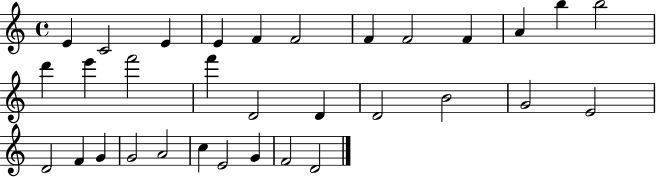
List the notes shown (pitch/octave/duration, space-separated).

E4/q C4/h E4/q E4/q F4/q F4/h F4/q F4/h F4/q A4/q B5/q B5/h D6/q E6/q F6/h F6/q D4/h D4/q D4/h B4/h G4/h E4/h D4/h F4/q G4/q G4/h A4/h C5/q E4/h G4/q F4/h D4/h